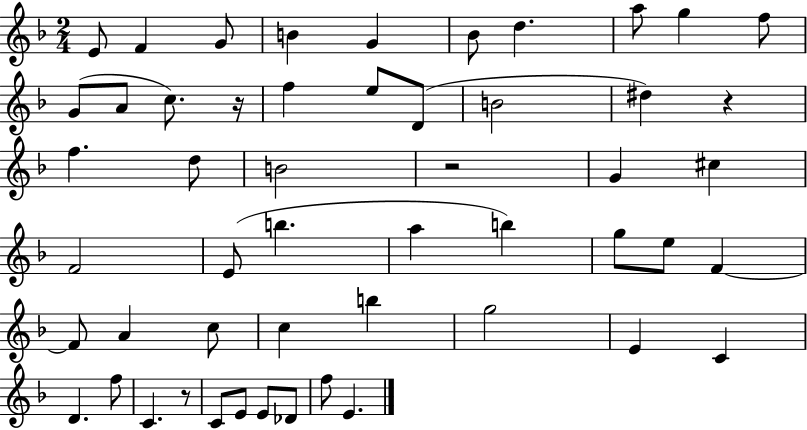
X:1
T:
M:2/4
L:1/8
K:F
E F2 G | =B2 G2 | B d3 | a g2 f |
(G A c3/2) z/2 | f2 e (D | =B4 | ^d2) z2 |
f3 d | =B4 | z4 | G2 ^c2 |
F4 | (E =b3 | a2 =b2) | g e F2- |
F A2 c | c2 =b2 | g4 | E2 C2 |
D3 f | C3 z | C E E _D | f E3 |]